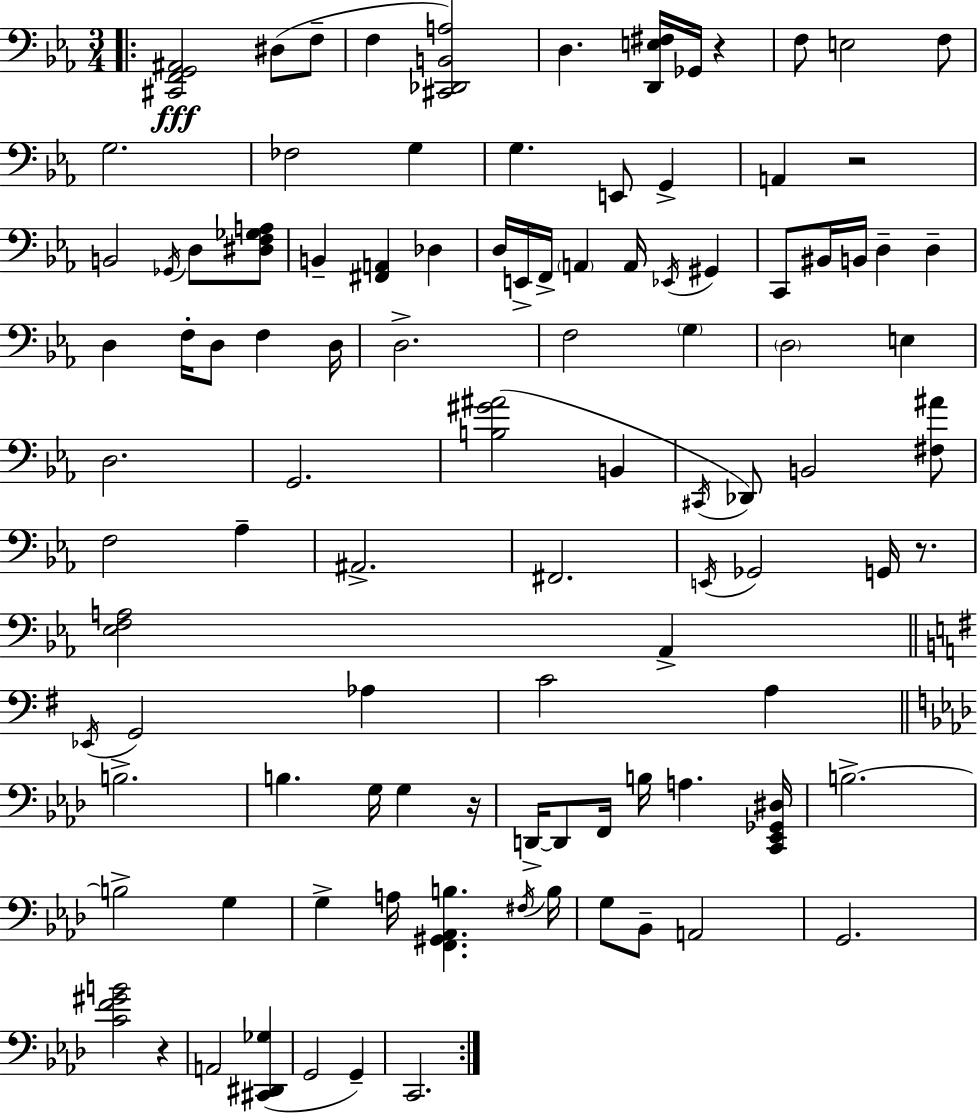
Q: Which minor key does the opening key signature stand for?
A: C minor